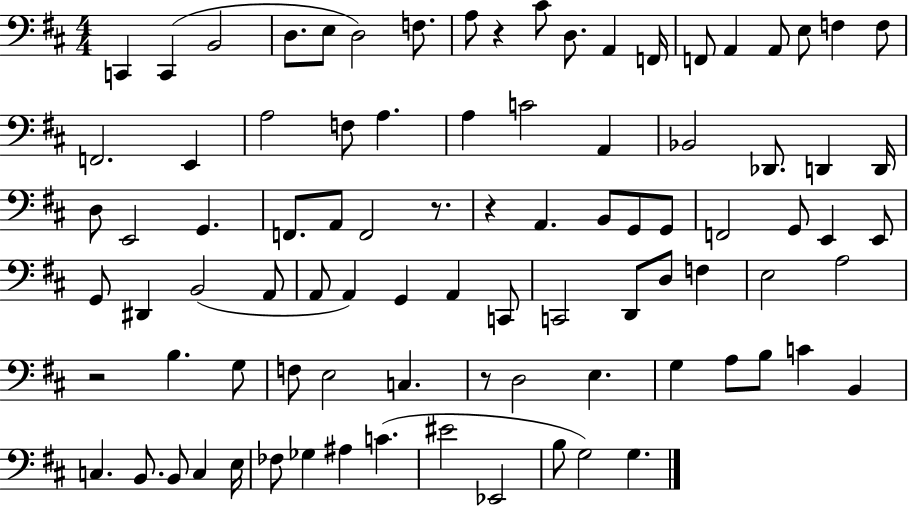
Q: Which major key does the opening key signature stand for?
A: D major